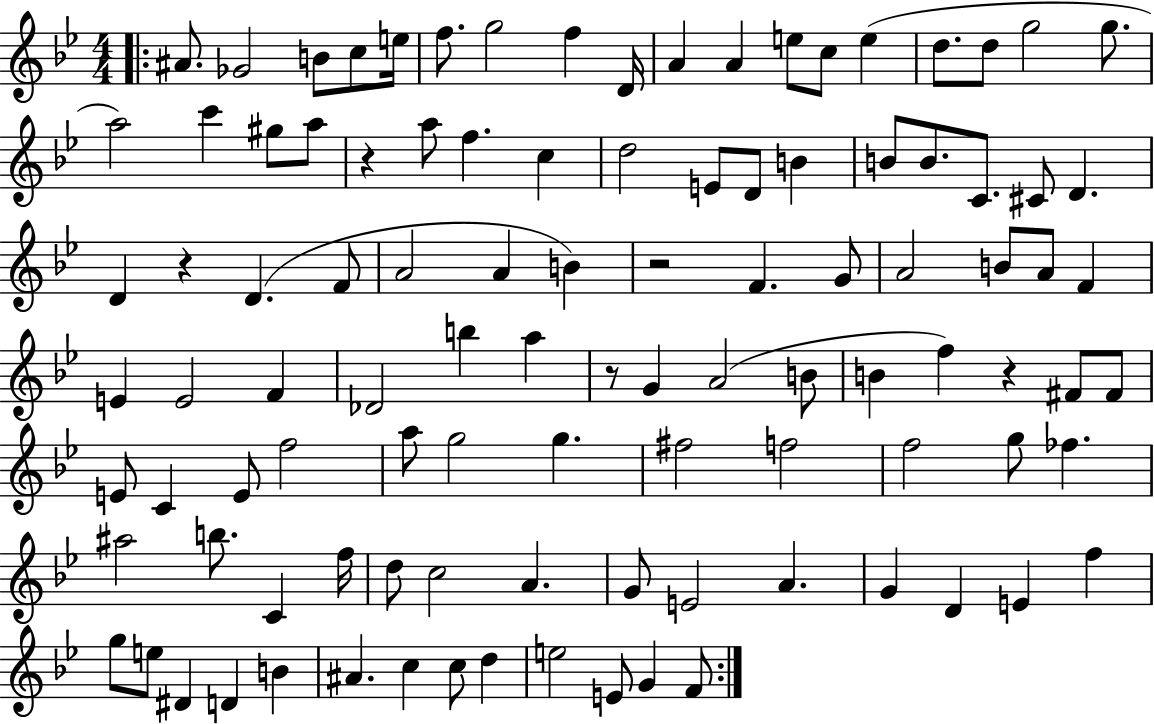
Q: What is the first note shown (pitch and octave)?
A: A#4